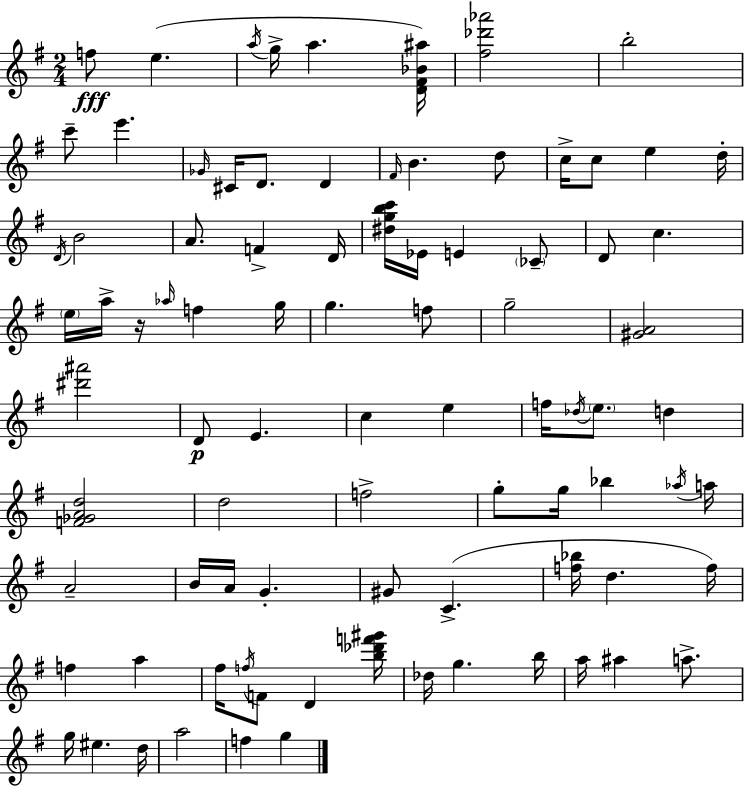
{
  \clef treble
  \numericTimeSignature
  \time 2/4
  \key g \major
  f''8\fff e''4.( | \acciaccatura { a''16 } g''16-> a''4. <d' fis' bes' ais''>16) | <fis'' des''' aes'''>2 | b''2-. | \break c'''8-- e'''4. | \grace { ges'16 } cis'16 d'8. d'4 | \grace { fis'16 } b'4. d''8 | c''16-> c''8 e''4 d''16-. | \break \acciaccatura { d'16 } b'2 | a'8. f'4-> d'16 | <dis'' g'' b'' c'''>16 ees'16 e'4 \parenthesize ces'8-- | d'8 c''4. | \break \parenthesize e''16 a''16-> r16 \grace { aes''16 } f''4 g''16 | g''4. f''8 | g''2-- | <gis' a'>2 | \break <dis''' ais'''>2 | d'8\p e'4. | c''4 e''4 | f''16 \acciaccatura { des''16 } \parenthesize e''8. d''4 | \break <f' ges' a' d''>2 | d''2 | f''2-> | g''8-. g''16 bes''4 \acciaccatura { aes''16 } a''16 | \break a'2-- | b'16 a'16 g'4.-. | gis'8 c'4.->( | <f'' bes''>16 d''4. f''16) | \break f''4 a''4 | fis''16 \acciaccatura { f''16 } f'8 d'4 <b'' des''' f''' gis'''>16 | des''16 g''4. b''16 | a''16 ais''4 a''8.-> | \break g''16 eis''4. d''16 | a''2 | f''4 g''4 | \bar "|."
}